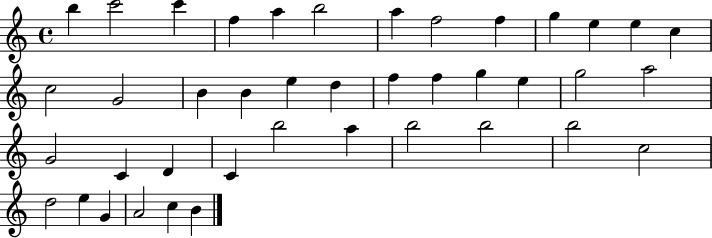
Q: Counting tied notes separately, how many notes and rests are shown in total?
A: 41